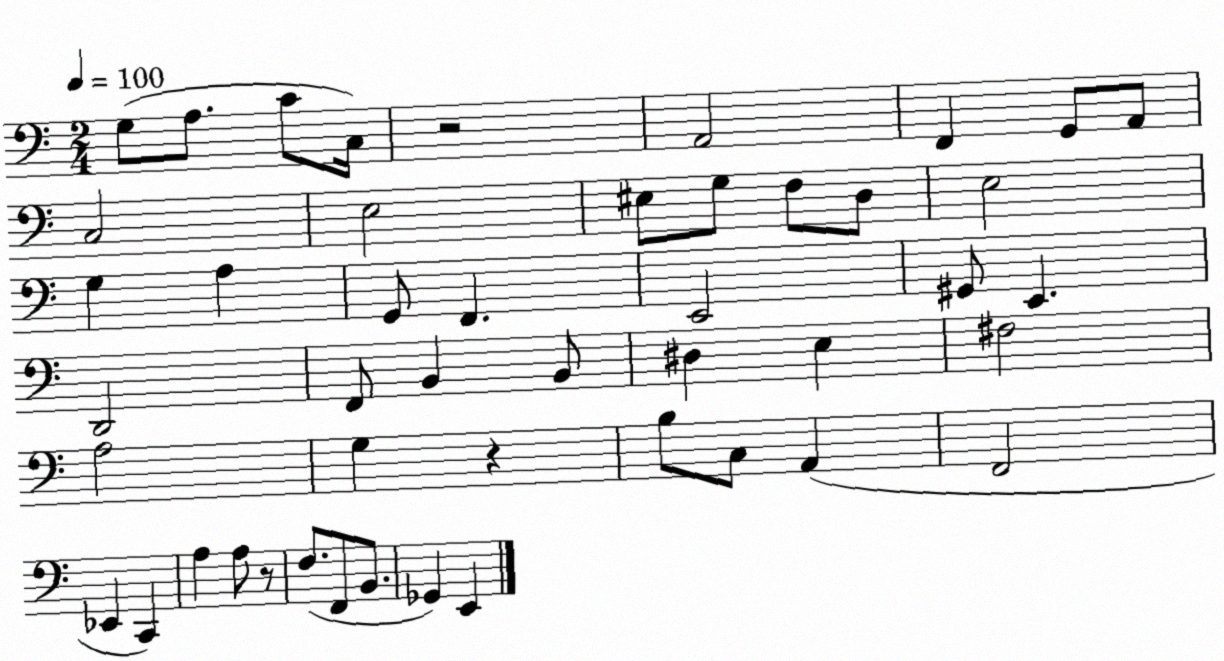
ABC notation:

X:1
T:
M:2/4
L:1/8
Q:1/4=100
K:C clef=bass
(G, A,3/2 C C,/2) | z4 | A,,4 | F,,2 G,, A,, |
C,4 | E,4 | ^E, G, F, D, | E,4 |
G,2 A,2 | G,, F,,3 | E,,4 | ^G,, E,,3 |
D,,4 | F,, B,,2 B,, | ^D,2 E,2 | ^F,4 |
A,4 | G,2 z2 | B, C, (A,,2 | F,,4 |
_E,,2 C,,2) | A,2 A, z | (F,3/2 F,, B,,3/2 | _G,,2) E,,2 |]